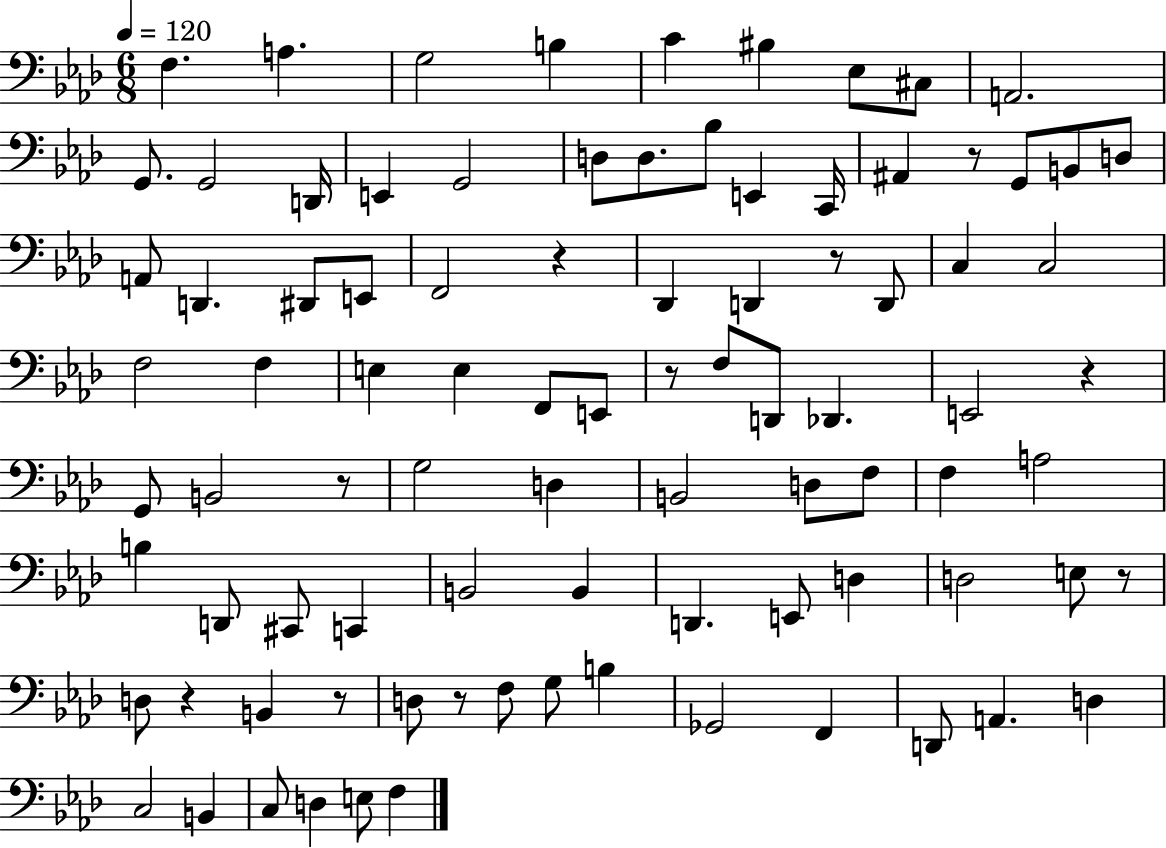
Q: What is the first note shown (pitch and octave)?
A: F3